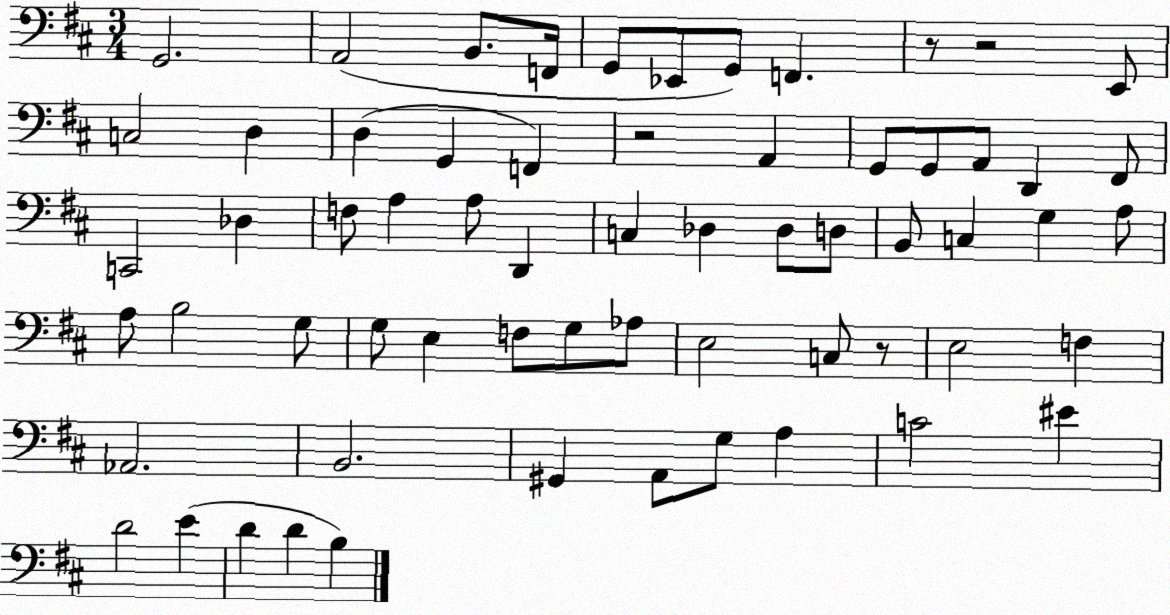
X:1
T:
M:3/4
L:1/8
K:D clef=bass
G,,6 | (A,,4 B,,3/2 =F,,/2 | G,, _E,, G,,) =F,,3 | z z4 E,, |
=C,4 D,2 | (D,2 G,,2 =F,,2) | z4 A,,2 | G,, G,, A,, D,,2 F,, |
=C,,4 _D,2 | =F, A,2 A, D,,2 | =C,2 _D,2 _D, =D, | B,, =C,2 G,2 A, |
A, B,4 G, | G, E,2 =F, G, _A, | E,4 =C, z | E,4 =F,2 |
_A,,6 | B,,6 | ^G,,2 A,, =G, A,2 | =C4 ^E2 |
D4 (E2 | D2 D2 B,2) |]